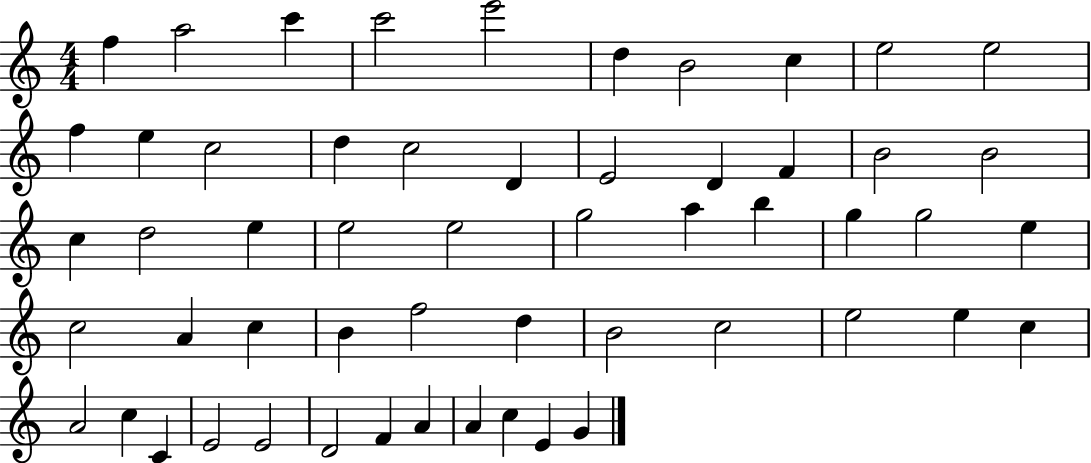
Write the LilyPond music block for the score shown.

{
  \clef treble
  \numericTimeSignature
  \time 4/4
  \key c \major
  f''4 a''2 c'''4 | c'''2 e'''2 | d''4 b'2 c''4 | e''2 e''2 | \break f''4 e''4 c''2 | d''4 c''2 d'4 | e'2 d'4 f'4 | b'2 b'2 | \break c''4 d''2 e''4 | e''2 e''2 | g''2 a''4 b''4 | g''4 g''2 e''4 | \break c''2 a'4 c''4 | b'4 f''2 d''4 | b'2 c''2 | e''2 e''4 c''4 | \break a'2 c''4 c'4 | e'2 e'2 | d'2 f'4 a'4 | a'4 c''4 e'4 g'4 | \break \bar "|."
}